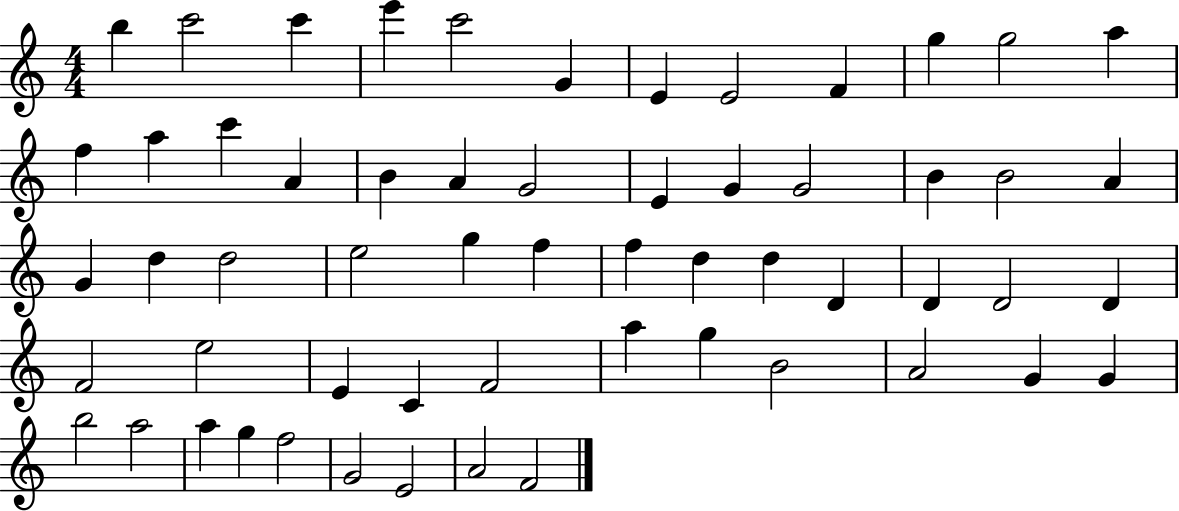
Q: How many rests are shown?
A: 0